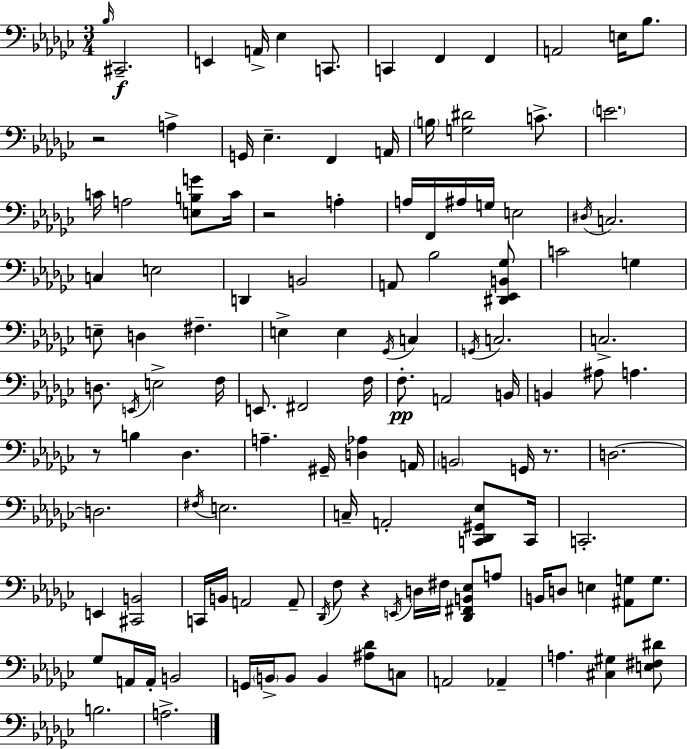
X:1
T:
M:3/4
L:1/8
K:Ebm clef=bass
{B,/2} !f!!tenuto!^C,,6 | =E,,2 !accent!=A,,/2 _E,2 =C,,3/2 | =C,,2 F,,2 F,,2 | =A,,4 =E,/2 B,3/2 |
z4 !accent!=A,2 | =G,,/2 !tenuto!E,3 F,,2 =A,,/2 | =B,/2 [=G,^D]4 !accent!=C3/2 | =E6 |
=C/2 =A,4 [=E,=B,=G] =C/2 | z4 .=A,2 | =A,/2 F,,/2 ^A,/2 =G,/2 =E,4 | {/^D,/2} =C,6 |
=C,2 =E,4 | =D,,2 =B,,4 | =A,, B,4 [^D,,E,,=B,,G,] | =C4 =G,2 |
!tenuto!=E, =D,2 !tenuto!^F,3 | !accent!=E,2 =E,2 {/G,,/2} =C,2 | {/=G,,/2} =C,6 | !accent!=C,6 |
=D,3/2 {/=E,,/2} !accent!=E,4 F,/2 | =E,,3/2 ^F,,4 =F,/2 | !pp!.F,3/2 =A,,4 =B,,/2 | =B,,2 ^A, =A,3 |
z =B,2 D,3 | !tenuto!=A,3 !tenuto!^G,,/2 [=D,_A,]2 =A,,/2 | =B,,4 =G,,/2 z3/2 | =D,6- |
=D,6 | {/^F,/2} =E,6 | !tenuto!=C,/2 .=A,,4 [=C,,D,,^G,,E,] =C,,/2 | .=C,,6 |
=E,,2 [^C,,=B,,]4 | =C,,/2 =B,,/2 =A,,4 !tenuto!=A,, | {/D,,/2} F, z2 {/=E,,/2} =D,/2 ^F,/2 [_D,,^F,,=B,,_E,] =A, | =B,,/2 =D, =E,2 [^A,,=G,] =G,3/2 |
G, =A,,/2 .=A,,/2 =B,,4 | =G,,/2 !accent!=B,,/2 =B,, =B,,2 [^A,D] =C, | =A,,4 !tenuto!_A,,2 | =A,3 [^C,^G,]2 [=E,^F,^D] |
=B,6 | !accent!=A,6 |]